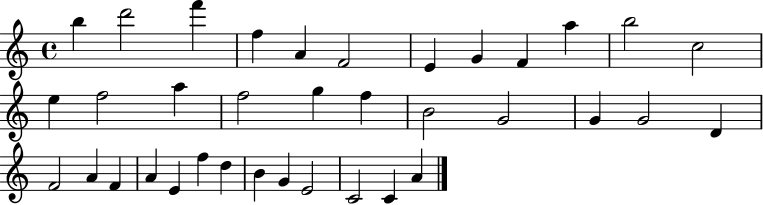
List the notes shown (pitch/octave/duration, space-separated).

B5/q D6/h F6/q F5/q A4/q F4/h E4/q G4/q F4/q A5/q B5/h C5/h E5/q F5/h A5/q F5/h G5/q F5/q B4/h G4/h G4/q G4/h D4/q F4/h A4/q F4/q A4/q E4/q F5/q D5/q B4/q G4/q E4/h C4/h C4/q A4/q